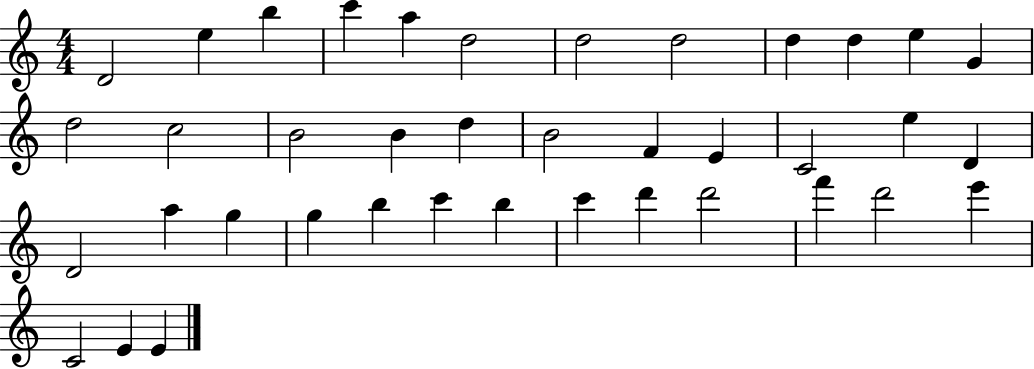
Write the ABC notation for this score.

X:1
T:
M:4/4
L:1/8
K:C
D4 e2 b2 | c'2 a2 d4 | d4 d4 | d2 d2 e2 G2 |
d4 c4 | B4 B2 d2 | B4 F2 E2 | C4 e2 D2 |
D4 a2 g2 | g2 b2 c'2 b2 | c'2 d'2 d'4 | f'2 d'4 e'2 |
C4 E2 E2 |]